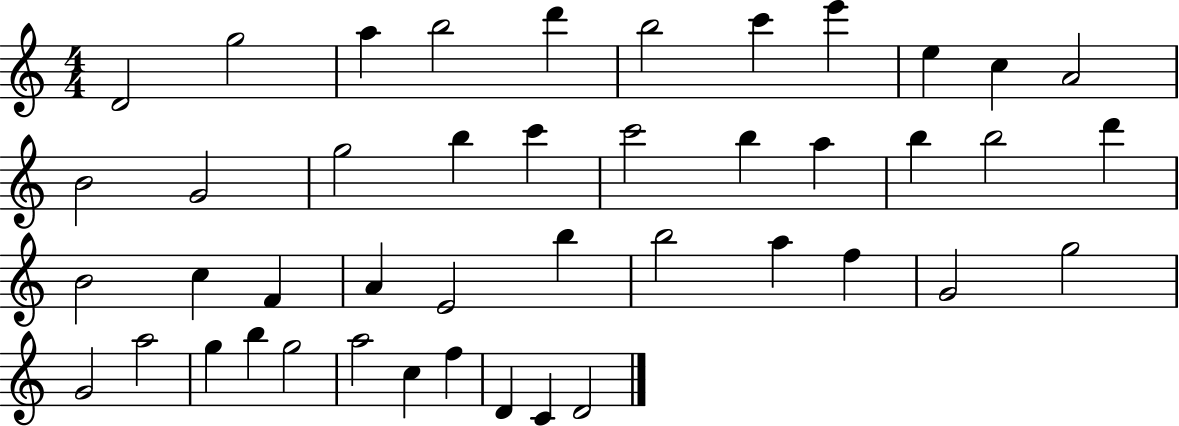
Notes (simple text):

D4/h G5/h A5/q B5/h D6/q B5/h C6/q E6/q E5/q C5/q A4/h B4/h G4/h G5/h B5/q C6/q C6/h B5/q A5/q B5/q B5/h D6/q B4/h C5/q F4/q A4/q E4/h B5/q B5/h A5/q F5/q G4/h G5/h G4/h A5/h G5/q B5/q G5/h A5/h C5/q F5/q D4/q C4/q D4/h